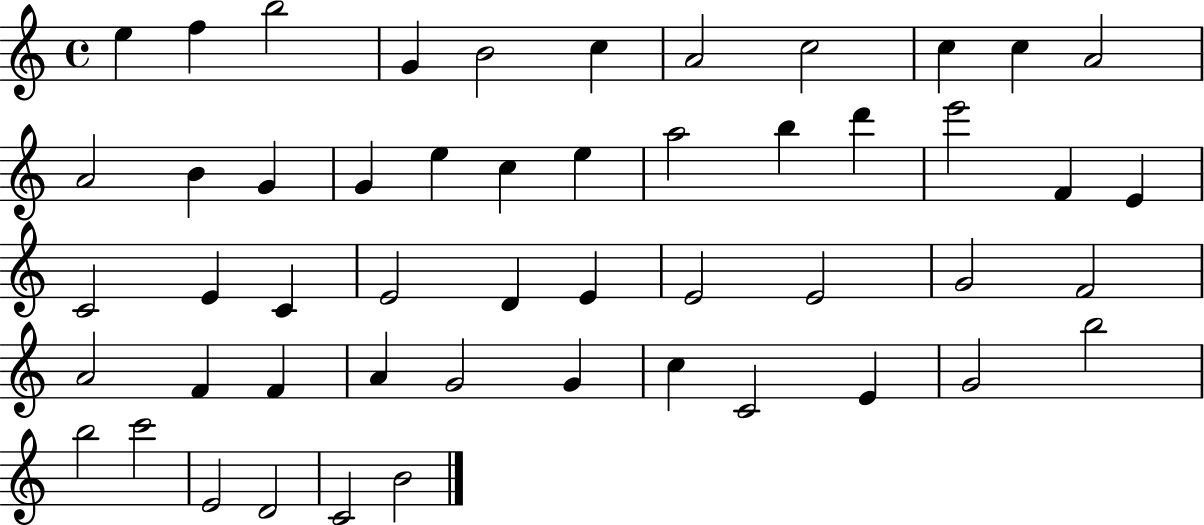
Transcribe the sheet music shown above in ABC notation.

X:1
T:
M:C
L:1/8
K:C
e2 f2 b4 | G2 B4 c2 | A4 c4 | c2 c2 A4 |
A4 B2 G2 | G2 e2 c2 e2 | a4 b2 d'2 | e'4 F2 E2 |
C4 E2 C2 | E4 D2 E2 | E4 E4 | G4 F4 |
A4 F2 F2 | A2 G4 G2 | c2 C4 E2 | G4 b4 |
b4 c'4 | E4 D4 | C4 B4 |]